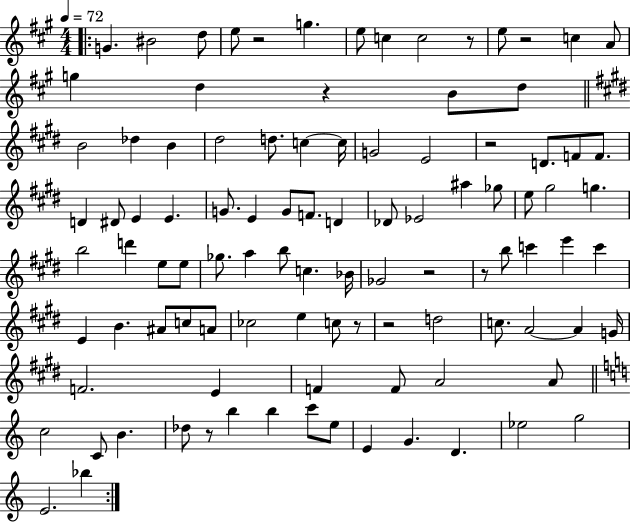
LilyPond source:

{
  \clef treble
  \numericTimeSignature
  \time 4/4
  \key a \major
  \tempo 4 = 72
  \repeat volta 2 { \bar ".|:" g'4. bis'2 d''8 | e''8 r2 g''4. | e''8 c''4 c''2 r8 | e''8 r2 c''4 a'8 | \break g''4 d''4 r4 b'8 d''8 | \bar "||" \break \key e \major b'2 des''4 b'4 | dis''2 d''8. c''4~ c''16 | g'2 e'2 | r2 d'8. f'8 f'8. | \break d'4 dis'8 e'4 e'4. | g'8. e'4 g'8 f'8. d'4 | des'8 ees'2 ais''4 ges''8 | e''8 gis''2 g''4. | \break b''2 d'''4 e''8 e''8 | ges''8. a''4 b''8 c''4. bes'16 | ges'2 r2 | r8 b''8 c'''4 e'''4 c'''4 | \break e'4 b'4. ais'8 c''8 a'8 | ces''2 e''4 c''8 r8 | r2 d''2 | c''8. a'2~ a'4 g'16 | \break f'2. e'4 | f'4 f'8 a'2 a'8 | \bar "||" \break \key a \minor c''2 c'8 b'4. | des''8 r8 b''4 b''4 c'''8 e''8 | e'4 g'4. d'4. | ees''2 g''2 | \break e'2. bes''4 | }
}